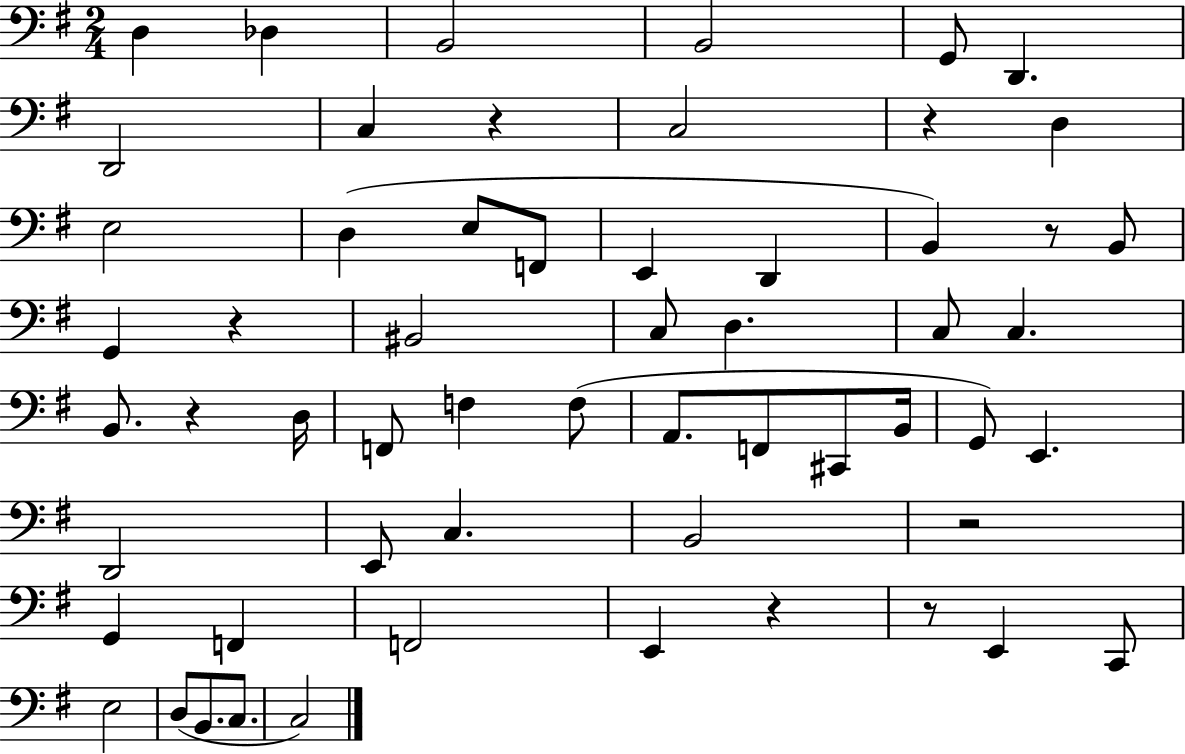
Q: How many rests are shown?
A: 8